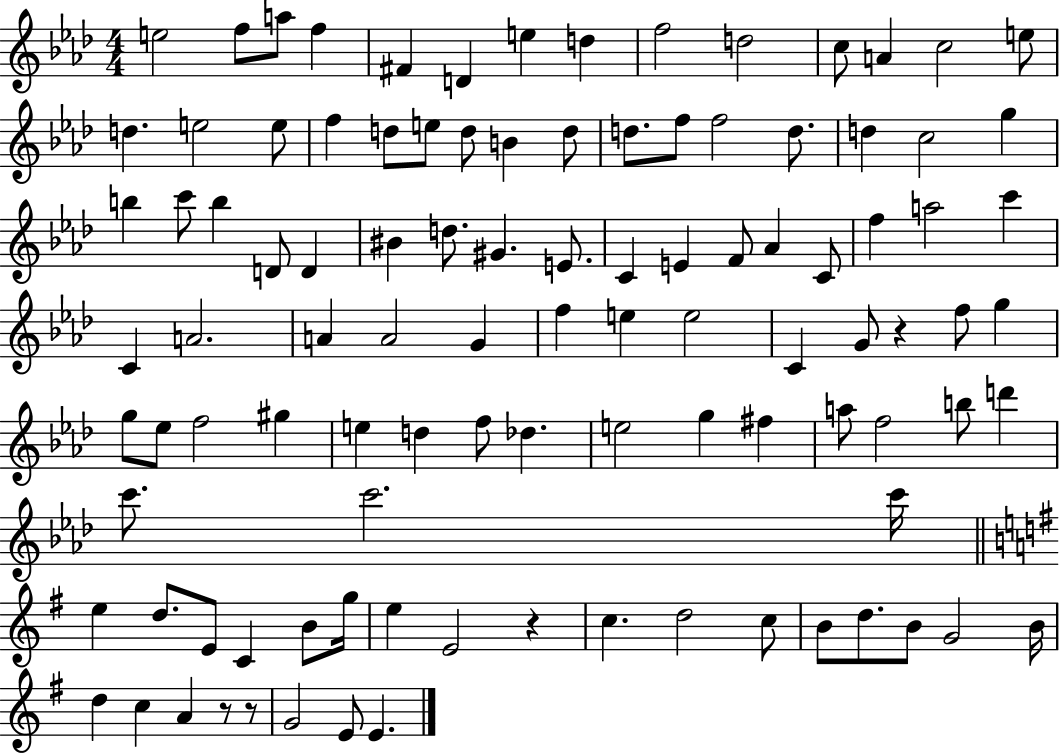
X:1
T:
M:4/4
L:1/8
K:Ab
=e4 f =a f2 | ^F2 =D2 =e2 =d2 | f4 =d4 | c =A2 c4 =e |
=d3 =e4 =e | f2 =d =e =d =B2 =d | =d3/2 f f4 =d3/2 | =d2 c4 g2 |
=b2 c' =b2 =D =D2 | ^B2 =d3/2 ^G3 =E3/2 | C2 =E2 F A2 C | f2 =a4 c'2 |
C2 =A6 | =A2 =A4 G2 | f2 =e2 =e4 | C2 G z2 f g2 |
g e f4 ^g2 | =e2 =d2 f _d3 | =e4 g2 ^f2 | =a f4 =b =d'2 |
c'3/2 c'6 c'/2 ||
K:G
e2 d3/2 E C2 B g/2 | e2 E4 z2 | c3 d4 c | B d3/2 B G4 B/2 |
d2 c2 A2 z z | G4 E E3 |]